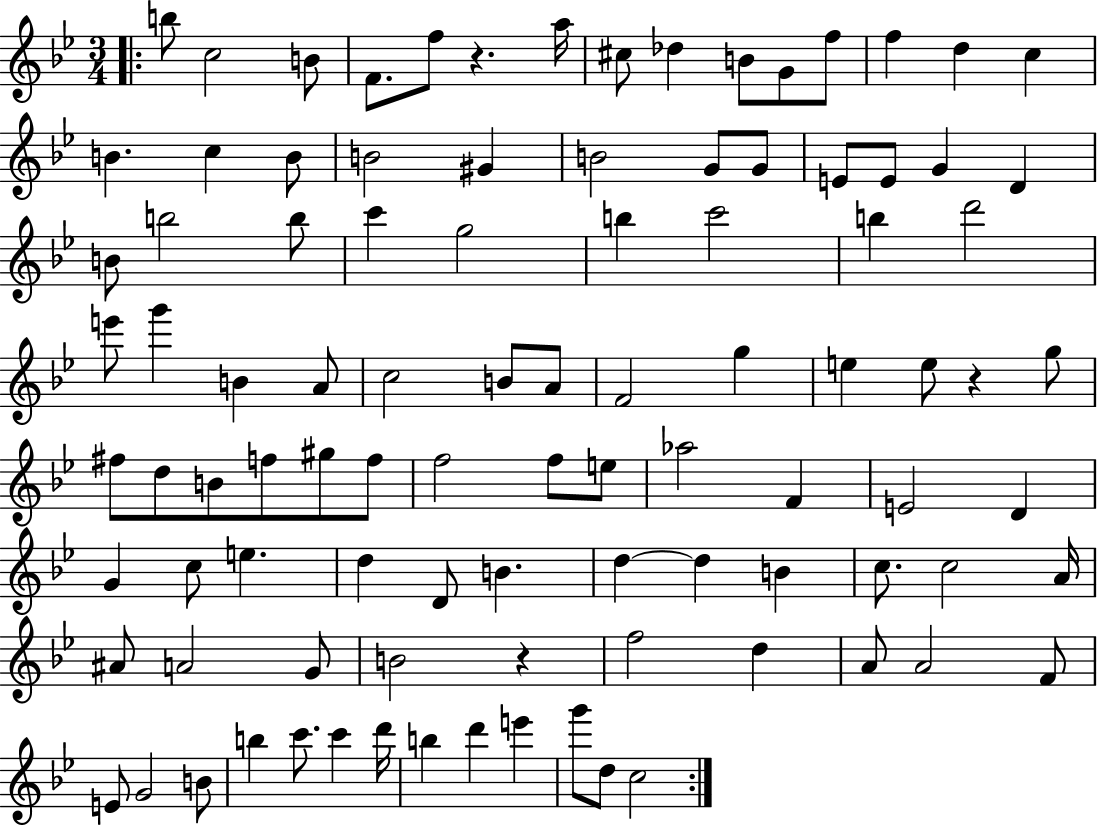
B5/e C5/h B4/e F4/e. F5/e R/q. A5/s C#5/e Db5/q B4/e G4/e F5/e F5/q D5/q C5/q B4/q. C5/q B4/e B4/h G#4/q B4/h G4/e G4/e E4/e E4/e G4/q D4/q B4/e B5/h B5/e C6/q G5/h B5/q C6/h B5/q D6/h E6/e G6/q B4/q A4/e C5/h B4/e A4/e F4/h G5/q E5/q E5/e R/q G5/e F#5/e D5/e B4/e F5/e G#5/e F5/e F5/h F5/e E5/e Ab5/h F4/q E4/h D4/q G4/q C5/e E5/q. D5/q D4/e B4/q. D5/q D5/q B4/q C5/e. C5/h A4/s A#4/e A4/h G4/e B4/h R/q F5/h D5/q A4/e A4/h F4/e E4/e G4/h B4/e B5/q C6/e. C6/q D6/s B5/q D6/q E6/q G6/e D5/e C5/h